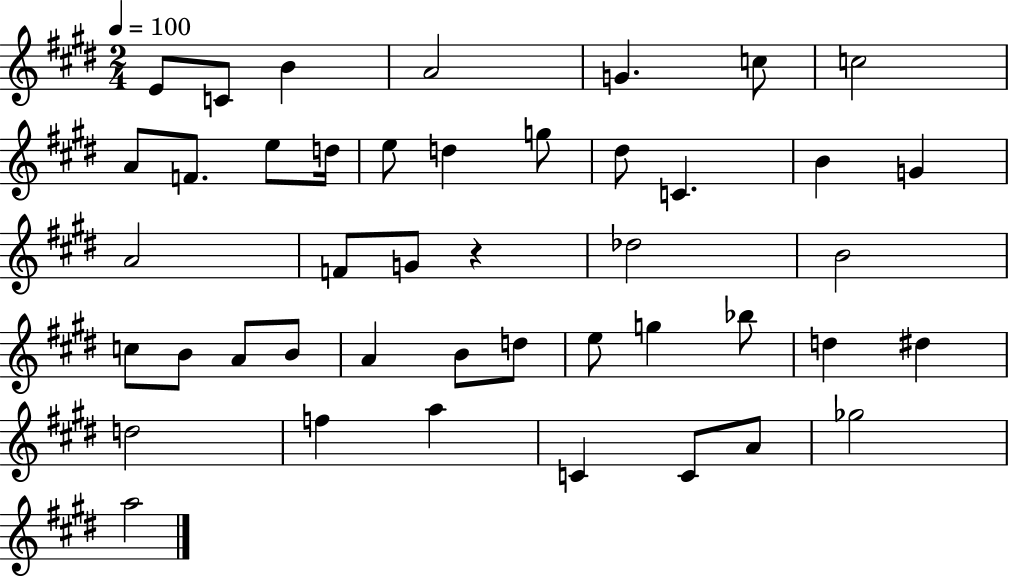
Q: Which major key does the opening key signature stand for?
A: E major